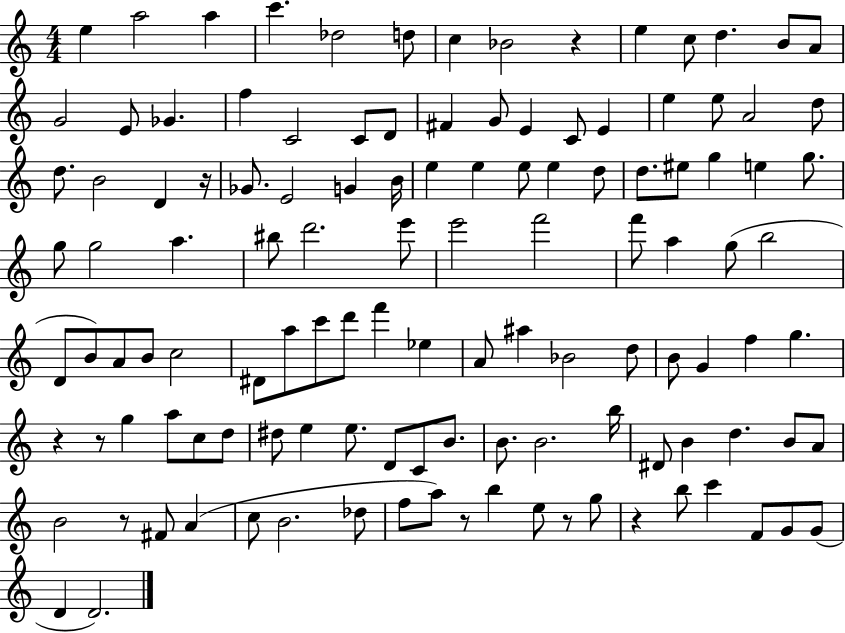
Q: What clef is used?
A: treble